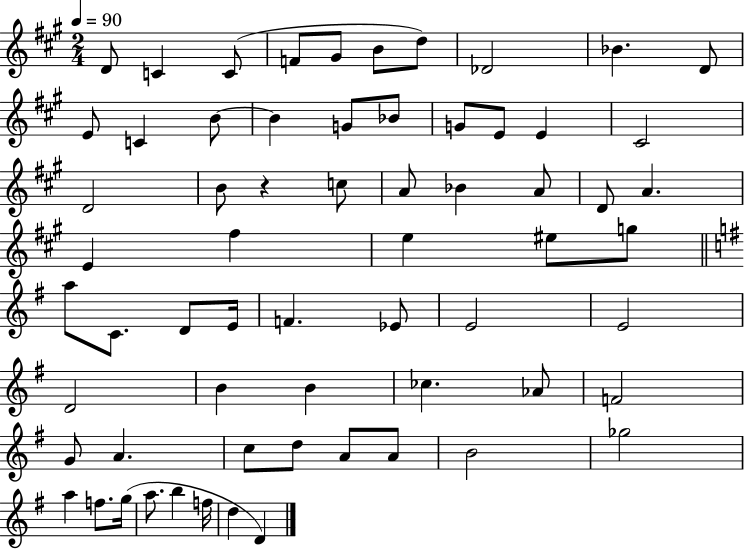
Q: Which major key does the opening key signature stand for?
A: A major